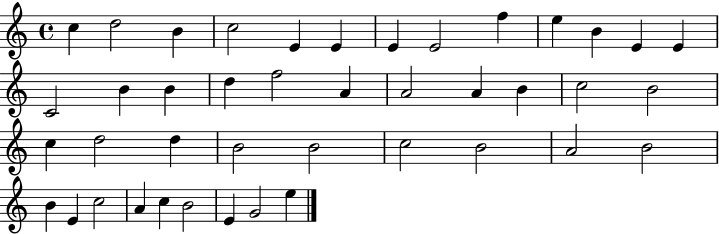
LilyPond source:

{
  \clef treble
  \time 4/4
  \defaultTimeSignature
  \key c \major
  c''4 d''2 b'4 | c''2 e'4 e'4 | e'4 e'2 f''4 | e''4 b'4 e'4 e'4 | \break c'2 b'4 b'4 | d''4 f''2 a'4 | a'2 a'4 b'4 | c''2 b'2 | \break c''4 d''2 d''4 | b'2 b'2 | c''2 b'2 | a'2 b'2 | \break b'4 e'4 c''2 | a'4 c''4 b'2 | e'4 g'2 e''4 | \bar "|."
}